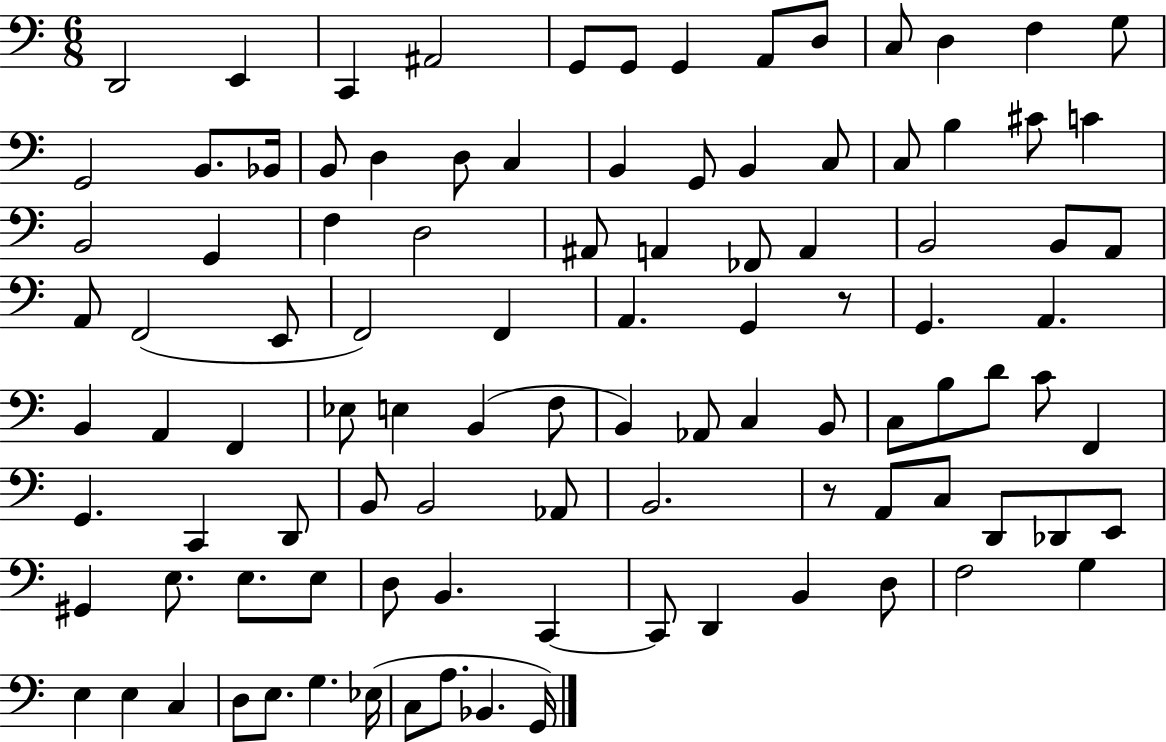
{
  \clef bass
  \numericTimeSignature
  \time 6/8
  \key c \major
  d,2 e,4 | c,4 ais,2 | g,8 g,8 g,4 a,8 d8 | c8 d4 f4 g8 | \break g,2 b,8. bes,16 | b,8 d4 d8 c4 | b,4 g,8 b,4 c8 | c8 b4 cis'8 c'4 | \break b,2 g,4 | f4 d2 | ais,8 a,4 fes,8 a,4 | b,2 b,8 a,8 | \break a,8 f,2( e,8 | f,2) f,4 | a,4. g,4 r8 | g,4. a,4. | \break b,4 a,4 f,4 | ees8 e4 b,4( f8 | b,4) aes,8 c4 b,8 | c8 b8 d'8 c'8 f,4 | \break g,4. c,4 d,8 | b,8 b,2 aes,8 | b,2. | r8 a,8 c8 d,8 des,8 e,8 | \break gis,4 e8. e8. e8 | d8 b,4. c,4~ | c,8 d,4 b,4 d8 | f2 g4 | \break e4 e4 c4 | d8 e8. g4. ees16( | c8 a8. bes,4. g,16) | \bar "|."
}